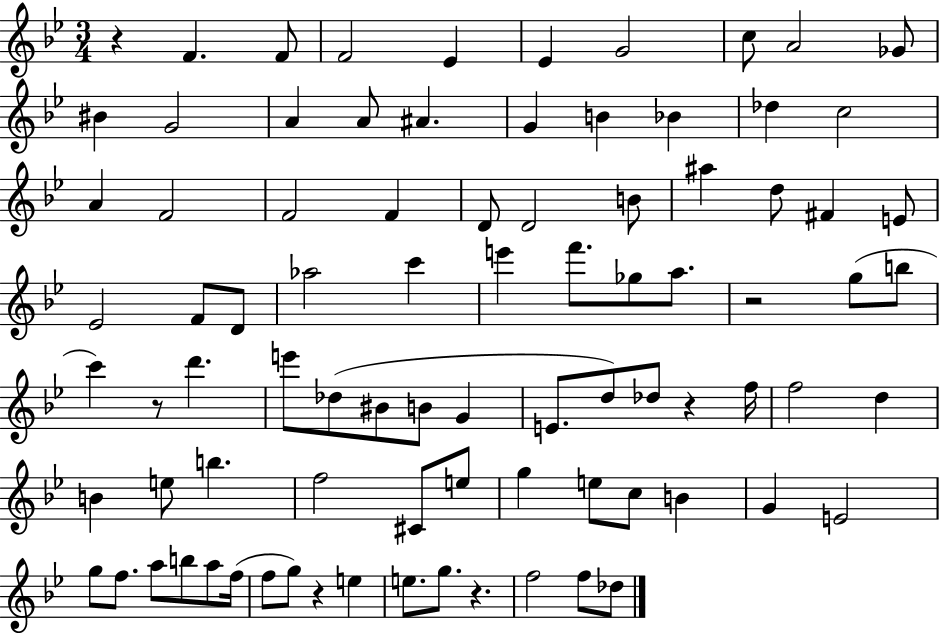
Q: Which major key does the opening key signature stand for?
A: Bb major